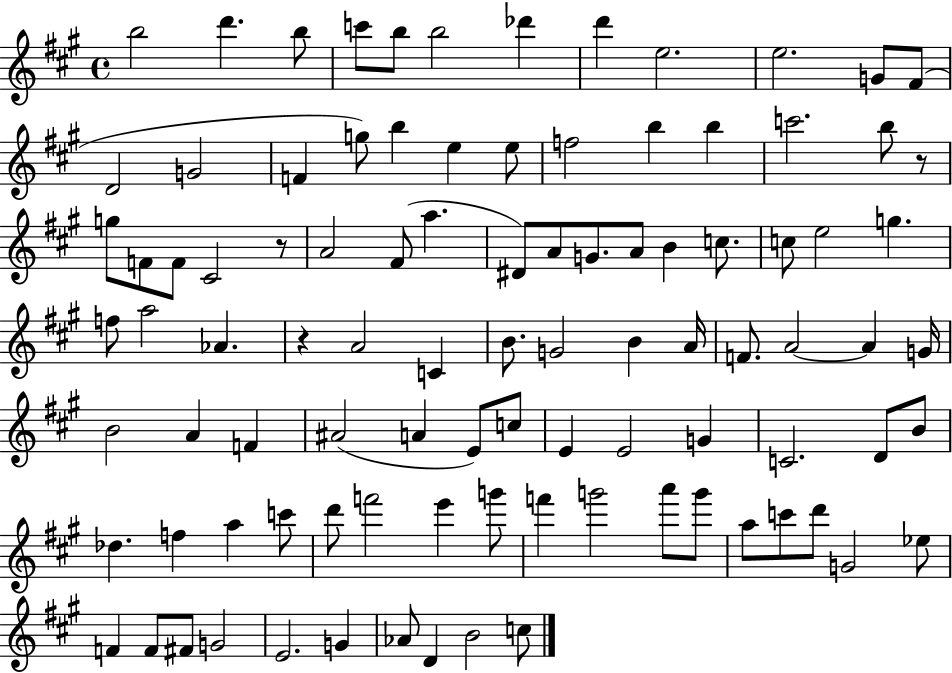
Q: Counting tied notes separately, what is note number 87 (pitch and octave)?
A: G4